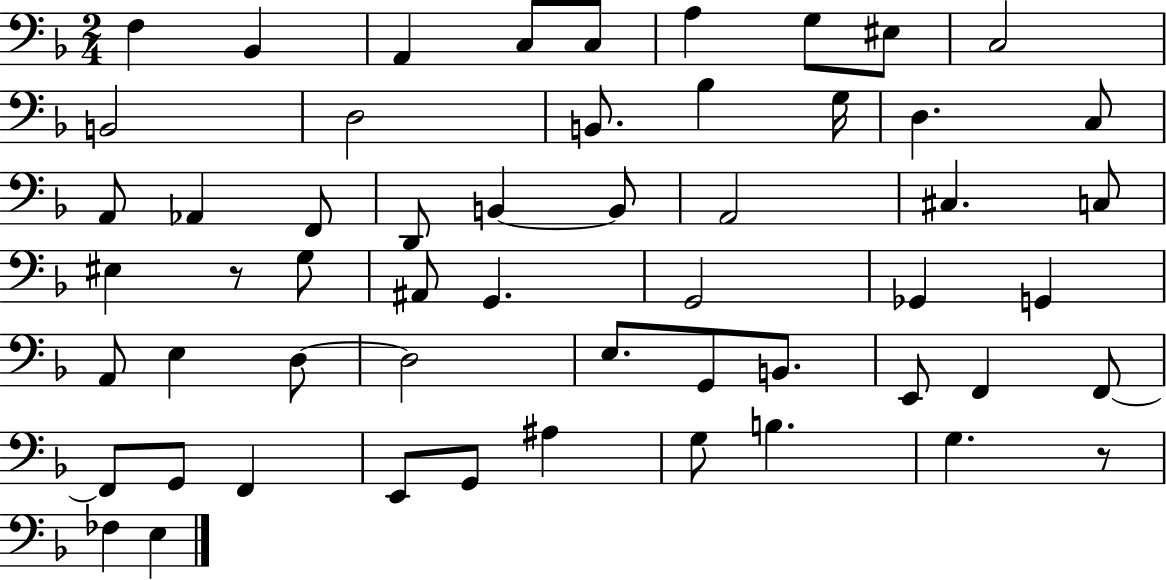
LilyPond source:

{
  \clef bass
  \numericTimeSignature
  \time 2/4
  \key f \major
  f4 bes,4 | a,4 c8 c8 | a4 g8 eis8 | c2 | \break b,2 | d2 | b,8. bes4 g16 | d4. c8 | \break a,8 aes,4 f,8 | d,8 b,4~ b,8 | a,2 | cis4. c8 | \break eis4 r8 g8 | ais,8 g,4. | g,2 | ges,4 g,4 | \break a,8 e4 d8~ | d2 | e8. g,8 b,8. | e,8 f,4 f,8~ | \break f,8 g,8 f,4 | e,8 g,8 ais4 | g8 b4. | g4. r8 | \break fes4 e4 | \bar "|."
}